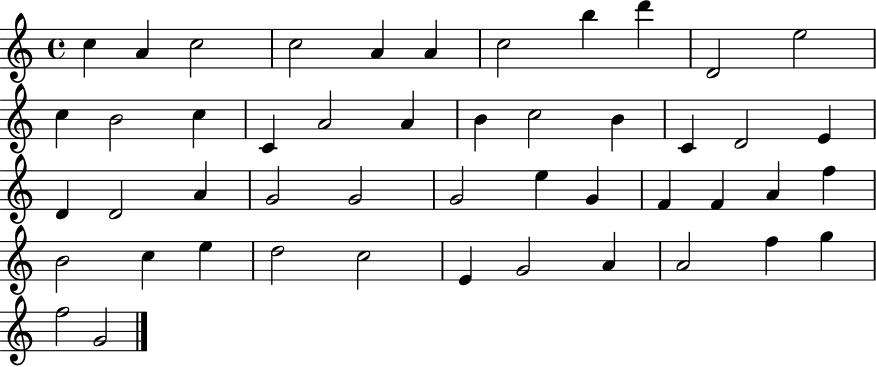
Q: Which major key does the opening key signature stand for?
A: C major